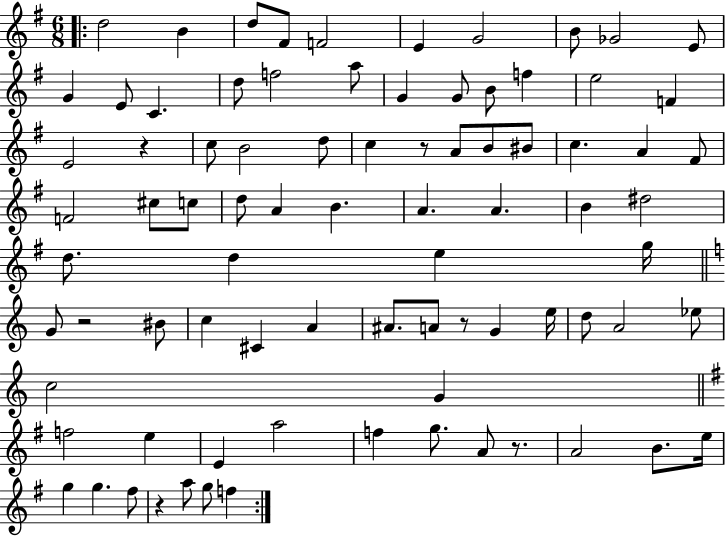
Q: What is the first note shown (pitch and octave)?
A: D5